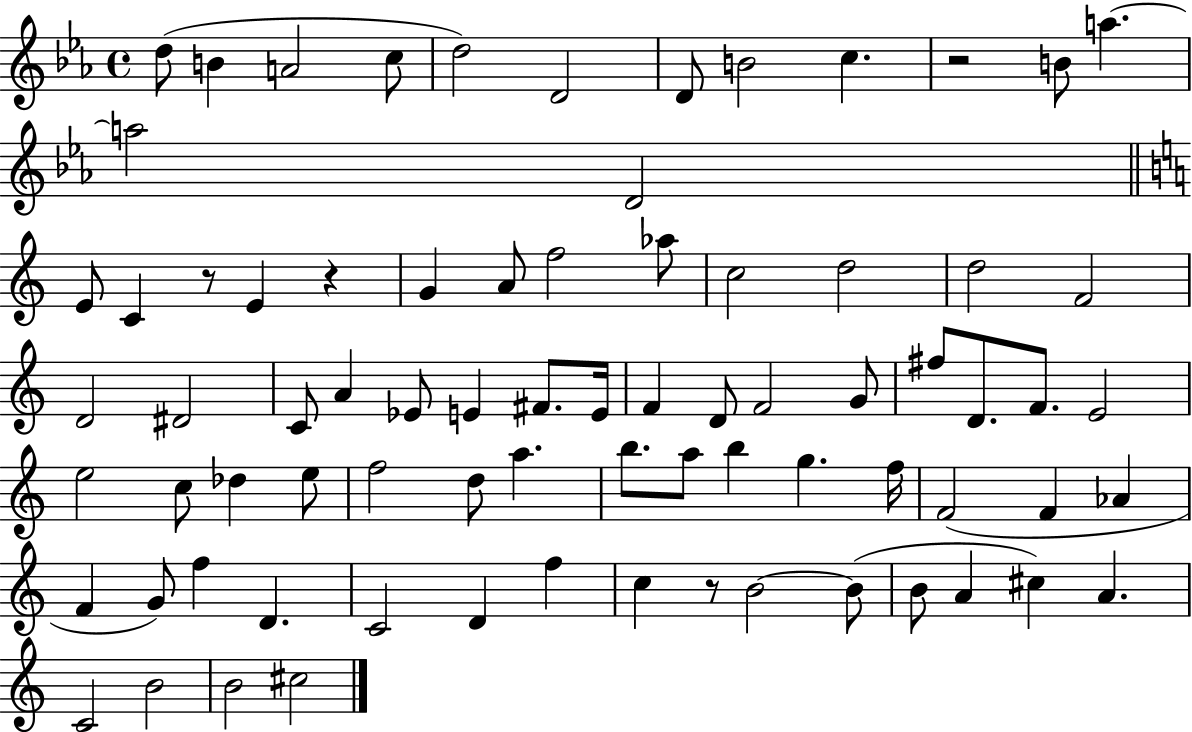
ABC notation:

X:1
T:
M:C
L:1/8
K:Eb
(d =B2 =A4 c | d4) D4 | D =B4 c3 | z4 =B =a3- |
=a4 D4 ||
K:C
E C2 z E2 z2 | G2 A f4 _a | c4 d4 | d4 F4 |
D4 ^D4 | C A2 _E =E2 ^F3/2 =E/2 | F2 D F4 G | ^f D3/2 =F3/2 E4 |
e4 c _d2 e | f4 d a3 | b3/2 a b2 g3 f/2 | (F4 F2 _A2 |
F2 G) f2 D3 | C4 D2 f2 | c2 z B4- (B | B A2 ^c2) A3 |
C4 B4 | B4 ^c4 |]